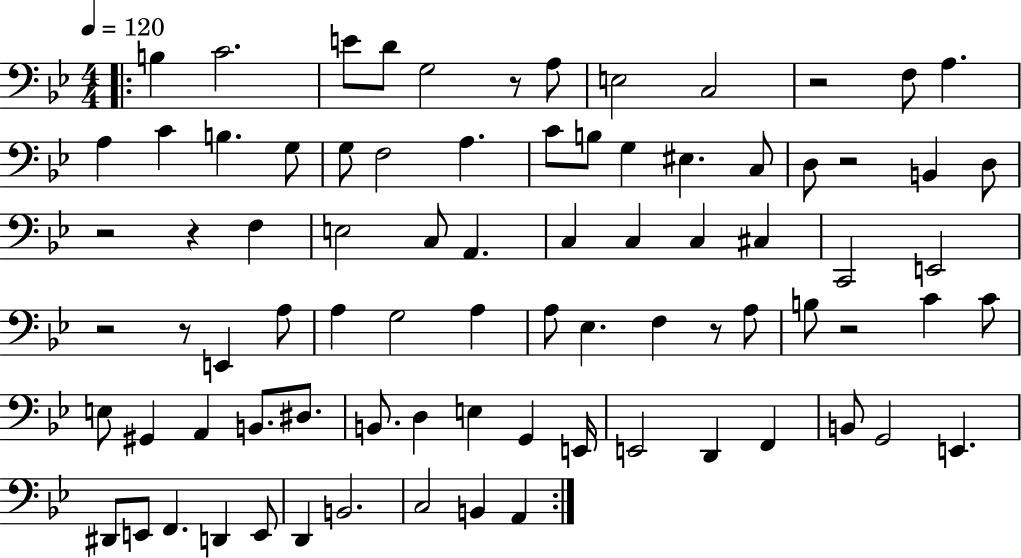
{
  \clef bass
  \numericTimeSignature
  \time 4/4
  \key bes \major
  \tempo 4 = 120
  \repeat volta 2 { \bar ".|:" b4 c'2. | e'8 d'8 g2 r8 a8 | e2 c2 | r2 f8 a4. | \break a4 c'4 b4. g8 | g8 f2 a4. | c'8 b8 g4 eis4. c8 | d8 r2 b,4 d8 | \break r2 r4 f4 | e2 c8 a,4. | c4 c4 c4 cis4 | c,2 e,2 | \break r2 r8 e,4 a8 | a4 g2 a4 | a8 ees4. f4 r8 a8 | b8 r2 c'4 c'8 | \break e8 gis,4 a,4 b,8. dis8. | b,8. d4 e4 g,4 e,16 | e,2 d,4 f,4 | b,8 g,2 e,4. | \break dis,8 e,8 f,4. d,4 e,8 | d,4 b,2. | c2 b,4 a,4 | }
}